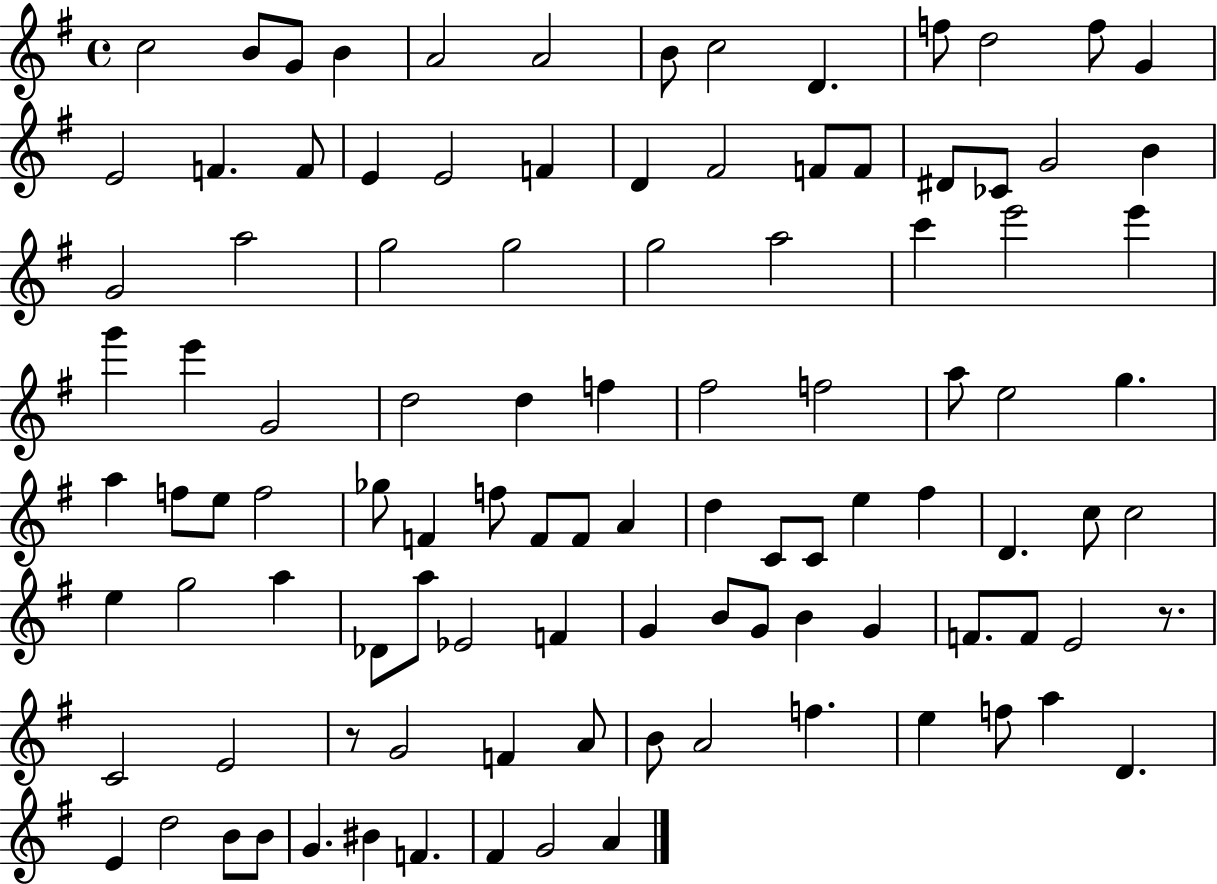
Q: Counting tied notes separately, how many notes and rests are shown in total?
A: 104